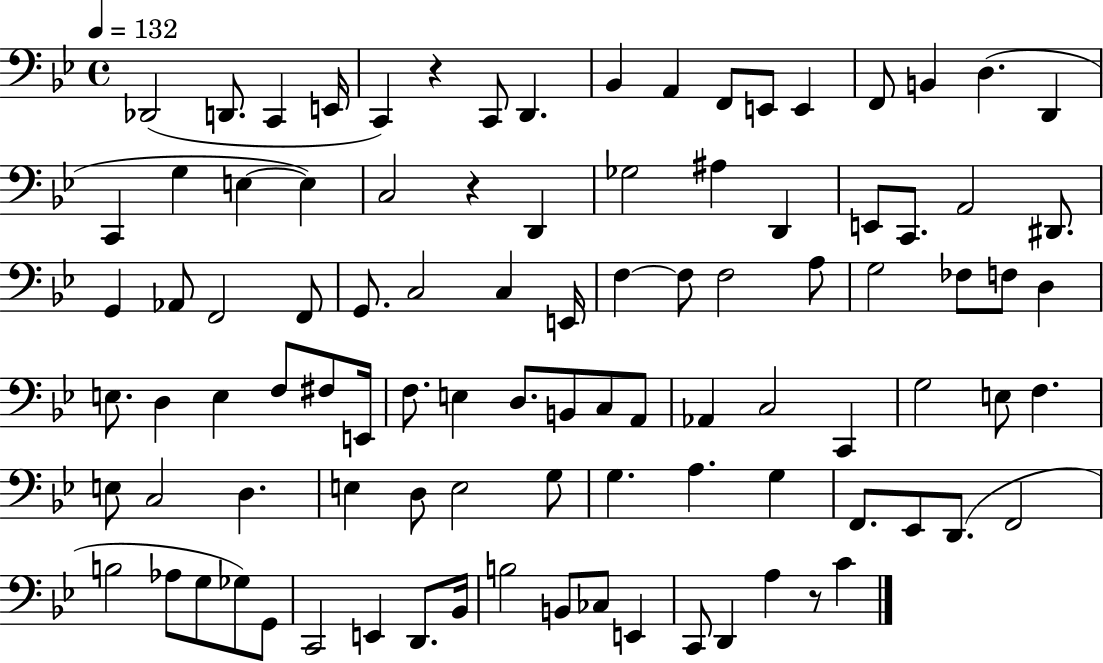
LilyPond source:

{
  \clef bass
  \time 4/4
  \defaultTimeSignature
  \key bes \major
  \tempo 4 = 132
  des,2( d,8. c,4 e,16 | c,4) r4 c,8 d,4. | bes,4 a,4 f,8 e,8 e,4 | f,8 b,4 d4.( d,4 | \break c,4 g4 e4~ e4) | c2 r4 d,4 | ges2 ais4 d,4 | e,8 c,8. a,2 dis,8. | \break g,4 aes,8 f,2 f,8 | g,8. c2 c4 e,16 | f4~ f8 f2 a8 | g2 fes8 f8 d4 | \break e8. d4 e4 f8 fis8 e,16 | f8. e4 d8. b,8 c8 a,8 | aes,4 c2 c,4 | g2 e8 f4. | \break e8 c2 d4. | e4 d8 e2 g8 | g4. a4. g4 | f,8. ees,8 d,8.( f,2 | \break b2 aes8 g8 ges8) g,8 | c,2 e,4 d,8. bes,16 | b2 b,8 ces8 e,4 | c,8 d,4 a4 r8 c'4 | \break \bar "|."
}